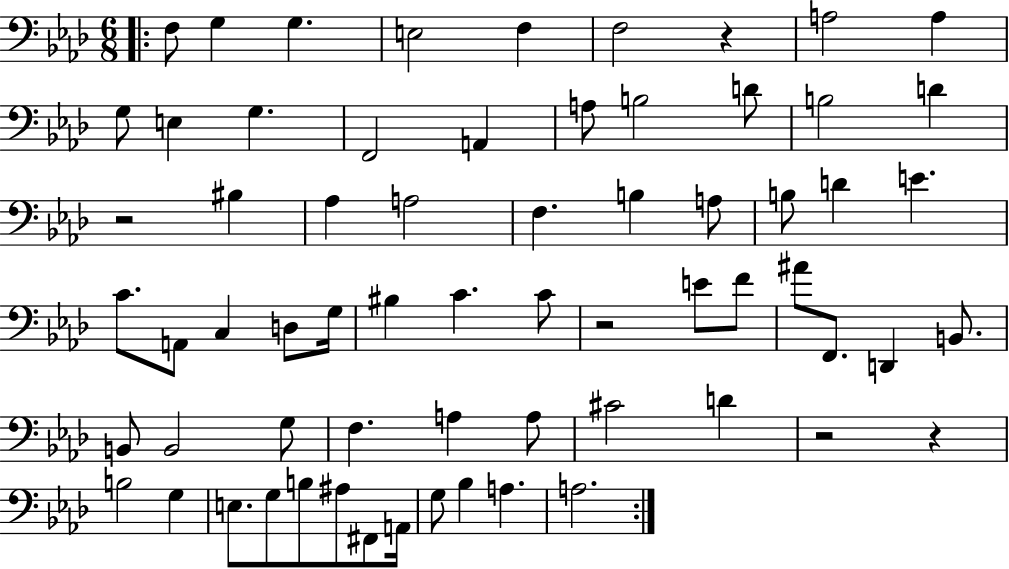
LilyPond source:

{
  \clef bass
  \numericTimeSignature
  \time 6/8
  \key aes \major
  \repeat volta 2 { \bar ".|:" f8 g4 g4. | e2 f4 | f2 r4 | a2 a4 | \break g8 e4 g4. | f,2 a,4 | a8 b2 d'8 | b2 d'4 | \break r2 bis4 | aes4 a2 | f4. b4 a8 | b8 d'4 e'4. | \break c'8. a,8 c4 d8 g16 | bis4 c'4. c'8 | r2 e'8 f'8 | ais'8 f,8. d,4 b,8. | \break b,8 b,2 g8 | f4. a4 a8 | cis'2 d'4 | r2 r4 | \break b2 g4 | e8. g8 b8 ais8 fis,8 a,16 | g8 bes4 a4. | a2. | \break }
}